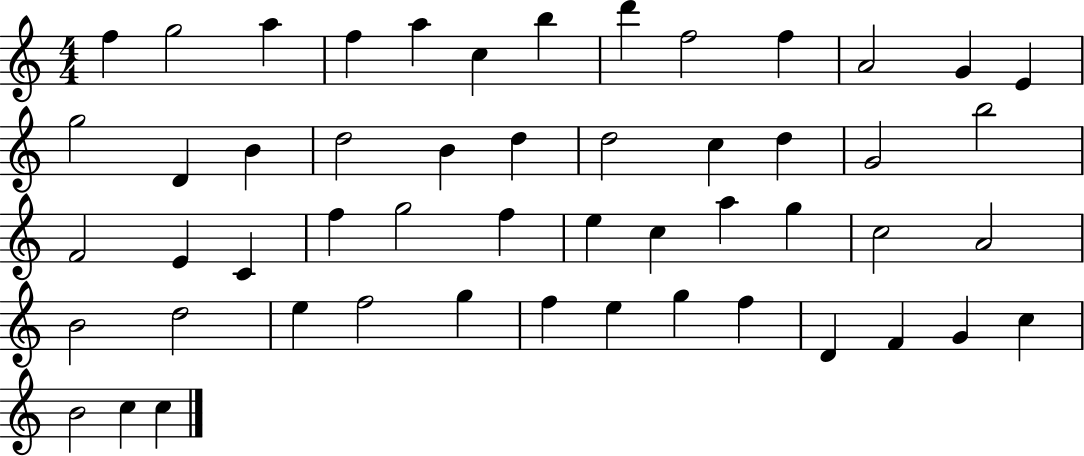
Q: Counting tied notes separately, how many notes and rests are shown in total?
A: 52